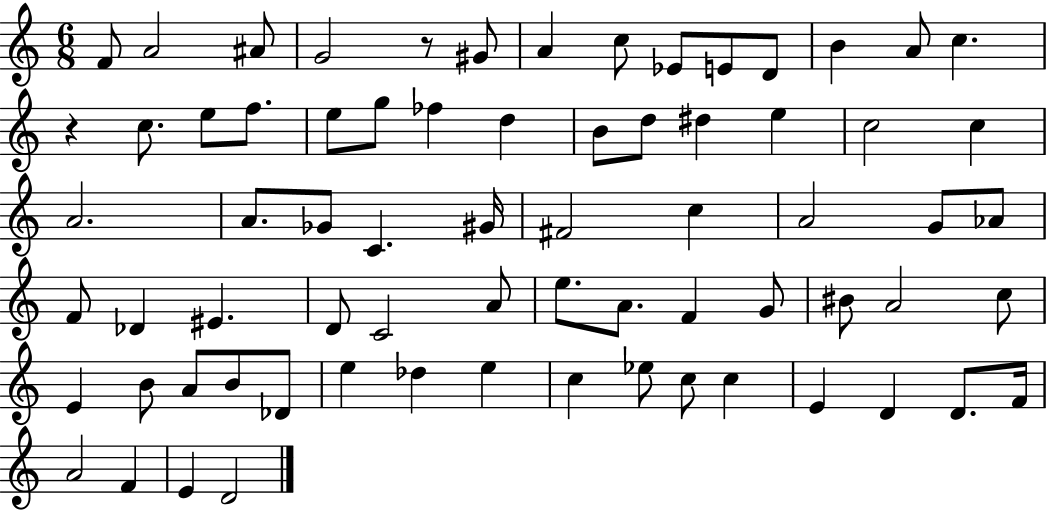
{
  \clef treble
  \numericTimeSignature
  \time 6/8
  \key c \major
  f'8 a'2 ais'8 | g'2 r8 gis'8 | a'4 c''8 ees'8 e'8 d'8 | b'4 a'8 c''4. | \break r4 c''8. e''8 f''8. | e''8 g''8 fes''4 d''4 | b'8 d''8 dis''4 e''4 | c''2 c''4 | \break a'2. | a'8. ges'8 c'4. gis'16 | fis'2 c''4 | a'2 g'8 aes'8 | \break f'8 des'4 eis'4. | d'8 c'2 a'8 | e''8. a'8. f'4 g'8 | bis'8 a'2 c''8 | \break e'4 b'8 a'8 b'8 des'8 | e''4 des''4 e''4 | c''4 ees''8 c''8 c''4 | e'4 d'4 d'8. f'16 | \break a'2 f'4 | e'4 d'2 | \bar "|."
}